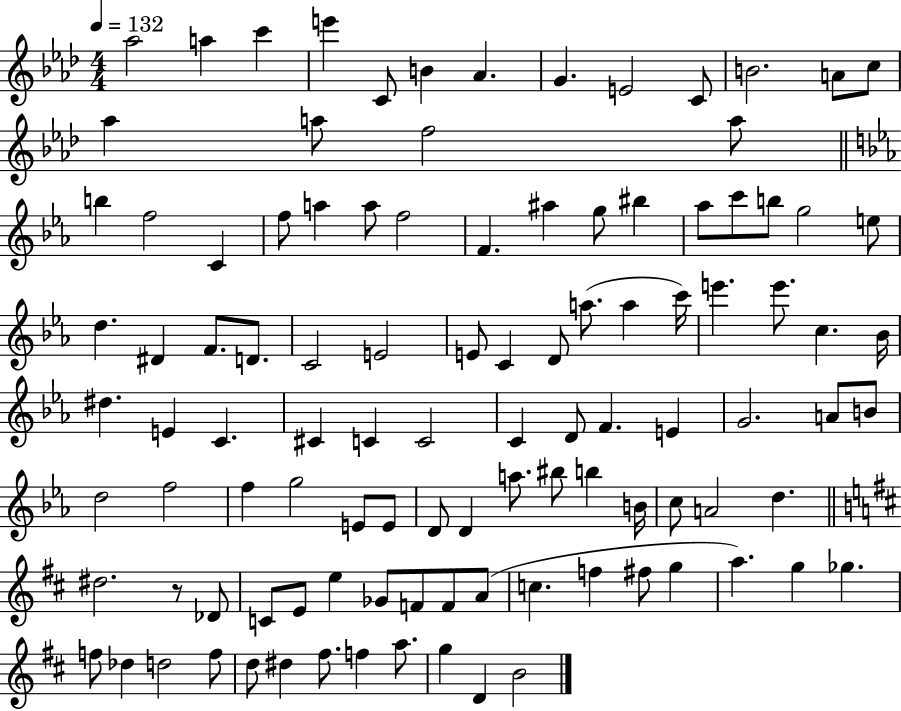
X:1
T:
M:4/4
L:1/8
Q:1/4=132
K:Ab
a4 =a2 c'2 | =e'2 C =B2 A3 | G3 =E4 C | =B6 =A c |
a2 =a f4 =a ||
K:Eb
=b2 f4 C2 | f =a2 =a f4 | F3 ^a2 g ^b2 | a c' =b g4 =e |
d3 ^D2 F3/2 =D3/2 | C4 =E4 | =E C2 D (=a3/2 =a2 c'/2) | =e'3 =e'3/2 c3 B/2 |
^d3 =E2 C3 | ^C2 =C2 =C4 | C2 D F3 =E2 | G6 =A =B |
d4 f4 | f2 g4 =E =E | D D2 =a3/2 ^b =b2 =B/2 | c =A4 d3 ||
K:D
^d6 z _D | =C E e2 _G =F =F (A | =c3 =f2 ^f g2 | a3) g2 _g3 |
=f _d2 =d4 =f | d ^d2 f3/2 =f2 a3/2 | g2 D2 B4 |]